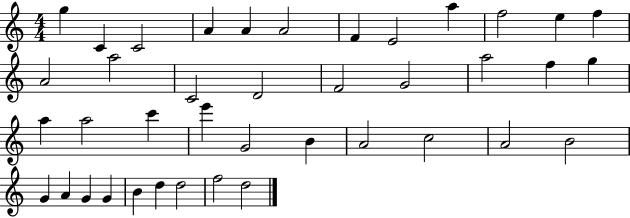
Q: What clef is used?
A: treble